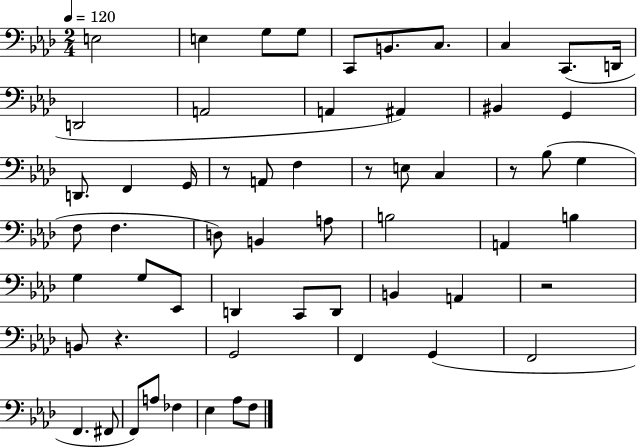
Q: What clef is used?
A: bass